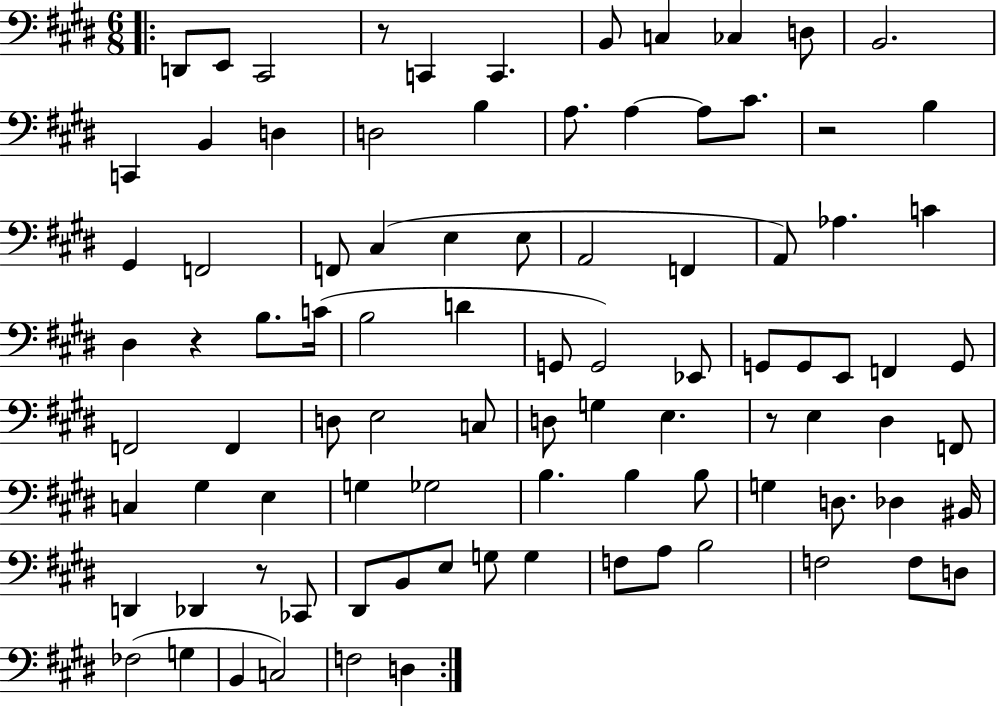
{
  \clef bass
  \numericTimeSignature
  \time 6/8
  \key e \major
  \repeat volta 2 { \bar ".|:" d,8 e,8 cis,2 | r8 c,4 c,4. | b,8 c4 ces4 d8 | b,2. | \break c,4 b,4 d4 | d2 b4 | a8. a4~ a8 cis'8. | r2 b4 | \break gis,4 f,2 | f,8 cis4( e4 e8 | a,2 f,4 | a,8) aes4. c'4 | \break dis4 r4 b8. c'16( | b2 d'4 | g,8 g,2) ees,8 | g,8 g,8 e,8 f,4 g,8 | \break f,2 f,4 | d8 e2 c8 | d8 g4 e4. | r8 e4 dis4 f,8 | \break c4 gis4 e4 | g4 ges2 | b4. b4 b8 | g4 d8. des4 bis,16 | \break d,4 des,4 r8 ces,8 | dis,8 b,8 e8 g8 g4 | f8 a8 b2 | f2 f8 d8 | \break fes2( g4 | b,4 c2) | f2 d4 | }
}